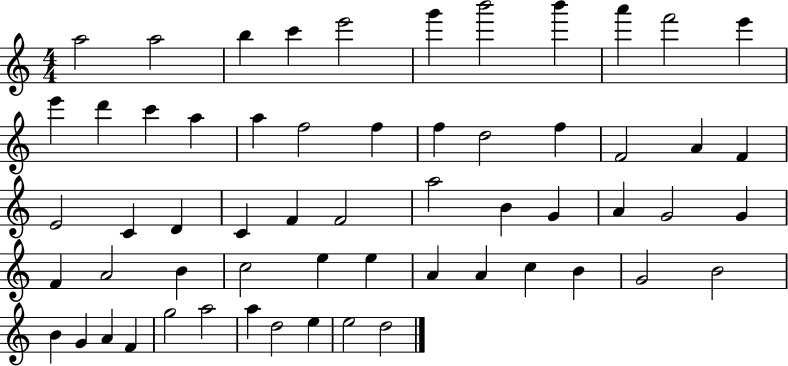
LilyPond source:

{
  \clef treble
  \numericTimeSignature
  \time 4/4
  \key c \major
  a''2 a''2 | b''4 c'''4 e'''2 | g'''4 b'''2 b'''4 | a'''4 f'''2 e'''4 | \break e'''4 d'''4 c'''4 a''4 | a''4 f''2 f''4 | f''4 d''2 f''4 | f'2 a'4 f'4 | \break e'2 c'4 d'4 | c'4 f'4 f'2 | a''2 b'4 g'4 | a'4 g'2 g'4 | \break f'4 a'2 b'4 | c''2 e''4 e''4 | a'4 a'4 c''4 b'4 | g'2 b'2 | \break b'4 g'4 a'4 f'4 | g''2 a''2 | a''4 d''2 e''4 | e''2 d''2 | \break \bar "|."
}